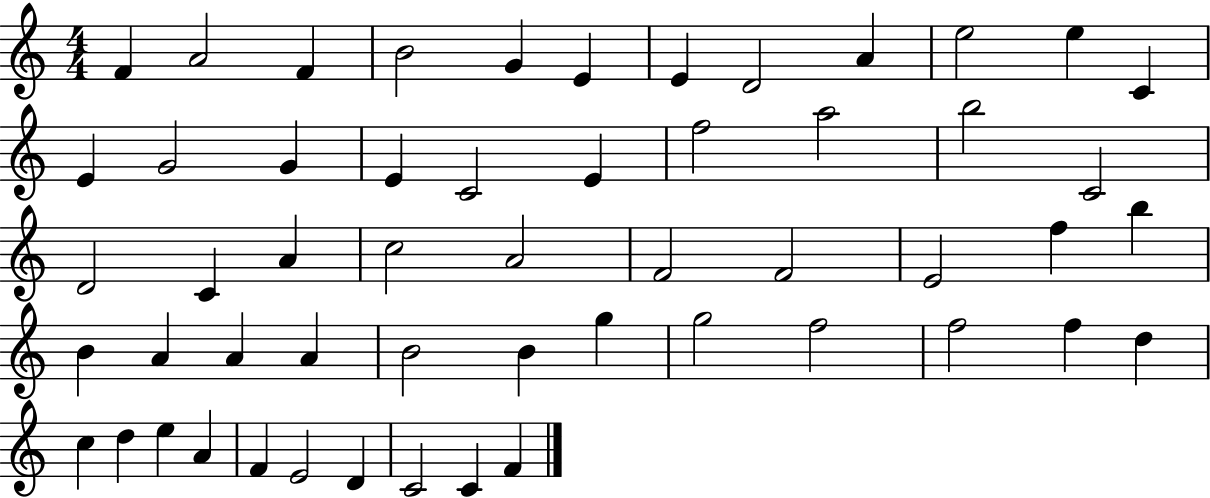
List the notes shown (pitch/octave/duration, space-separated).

F4/q A4/h F4/q B4/h G4/q E4/q E4/q D4/h A4/q E5/h E5/q C4/q E4/q G4/h G4/q E4/q C4/h E4/q F5/h A5/h B5/h C4/h D4/h C4/q A4/q C5/h A4/h F4/h F4/h E4/h F5/q B5/q B4/q A4/q A4/q A4/q B4/h B4/q G5/q G5/h F5/h F5/h F5/q D5/q C5/q D5/q E5/q A4/q F4/q E4/h D4/q C4/h C4/q F4/q